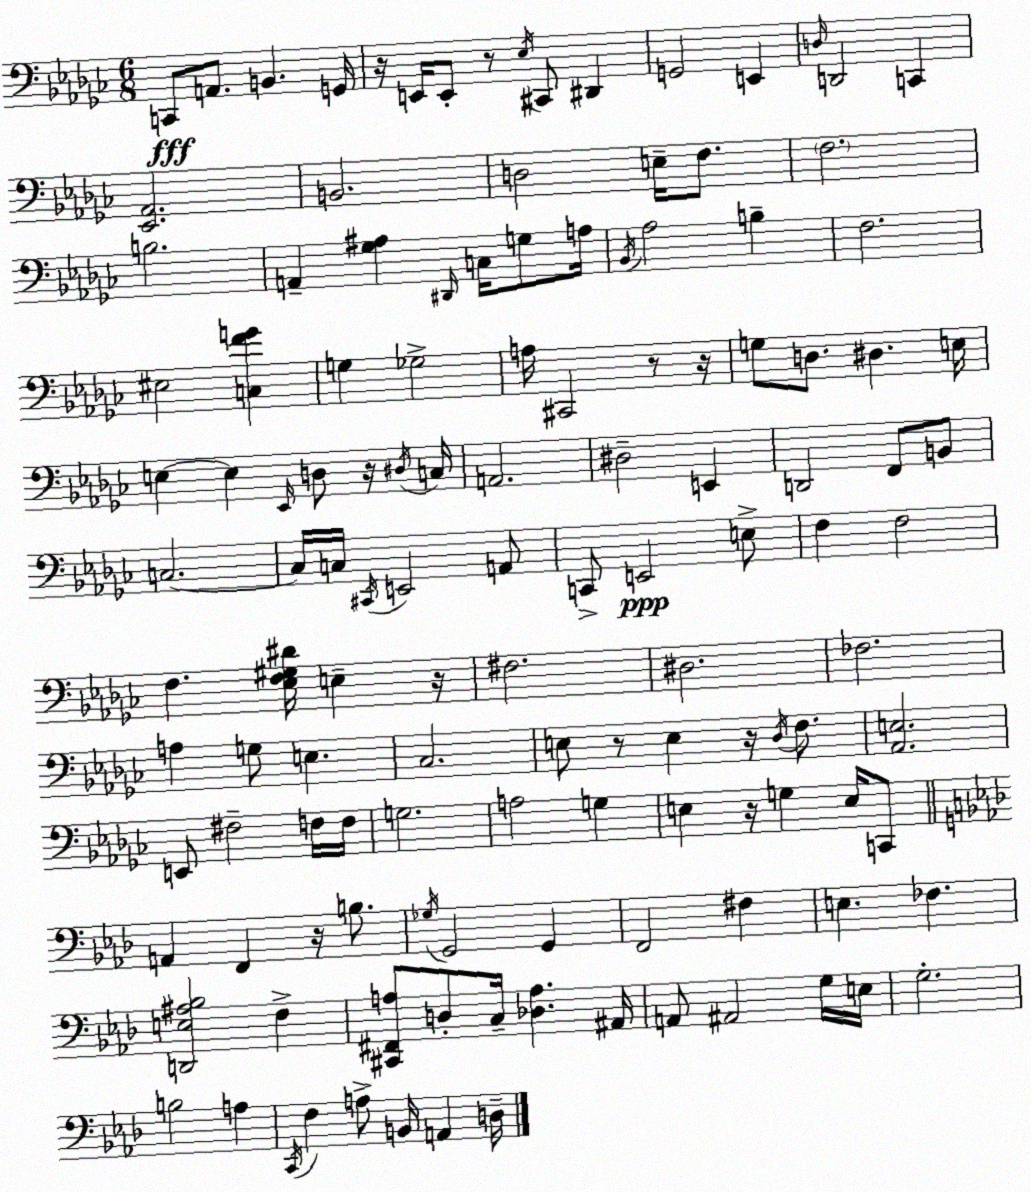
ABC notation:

X:1
T:
M:6/8
L:1/8
K:Ebm clef=bass
!fff!=C,, =A,,3/2 =B,,3 =G,,/2 | z/2 =E,,/2 .=E,, z {/_E,/2} ^C,, ^D,,2 | =G,,4 =E,,2 | {=D,/2} =D,,4 =C,,2 |
[E,,A,,]6 | =B,,6 | =D,4 !tenuto!=E,/2 F,3/2 | F,6 |
=B,6 | !tenuto!=A,,2 [G,^A,]2 {^D,,/2} =C,/2 =G, =A,/2 | {/B,,/2} A,4 !tenuto!=B,2 | F,6 |
^E,4 [=C,F=G]2 | =G,2 !accent!_G,4 | =A,/2 ^C,,4 z z/2 | =G, =D,3/2 ^D,3 =E,/2 |
=E,2- =E,2 {_E,,/2} =D, z/2 {/^D,/2} =C,/2 | =A,,6 | !tenuto!^D,4 =E,,2 | =D,,4 F,, =B,, |
=C,6- | =C,/2 =C,/2 {/^C,,/2} =E,,4 =A,, | !accent!=C,, !ppp!=E,,4 !accent!=E, | F,2 F,4 |
F,3 [E,F,^G,^D]/2 !tenuto!=E,2 z/2 | ^F,6 | ^D,6 | _F,6 |
=A,2 =G, =E,3 | C,6 | =E, z =E,2 z/2 {/D,/2} F,3/2 | [A,,=E,]6 |
=E,, !tenuto!^F,4 =F,/2 =F,/2 | =G,6 | =A,4 =G,2 | =E,2 z/2 =G,2 =E,/2 =C,, ||
K:Ab clef=bass
=A,,2 F,,2 z/2 =B,3/2 | {/_G,/2} =G,,4 =G,,2 | F,,4 ^F,2 | =E,3 _F,3 |
[=D,,=E,^A,B,]4 !accent!F,2 | [^C,,^F,,=A,] .=D, !tenuto!=C,/2 [_D,=A,]3 ^A,,/2 | =A,, ^A,,4 G,/2 =E,/2 | .G,6 |
=B,4 =A,2 | {/C,,/2} F,2 !accent!=A, =B,,/2 =A,,2 !tenuto!=D,/2 |]